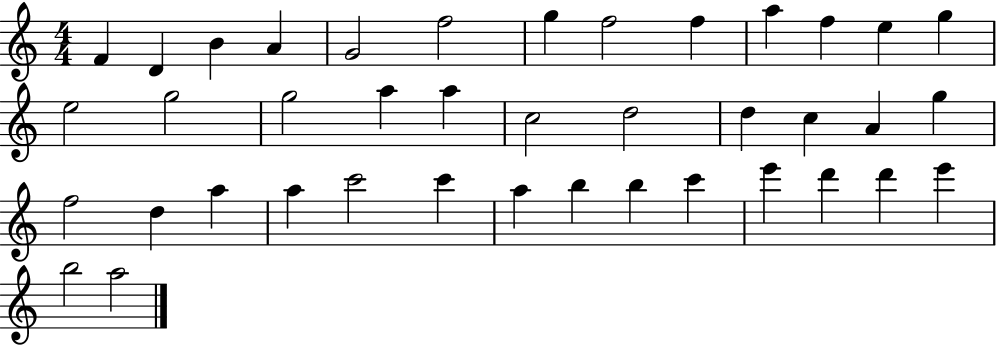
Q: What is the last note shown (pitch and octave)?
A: A5